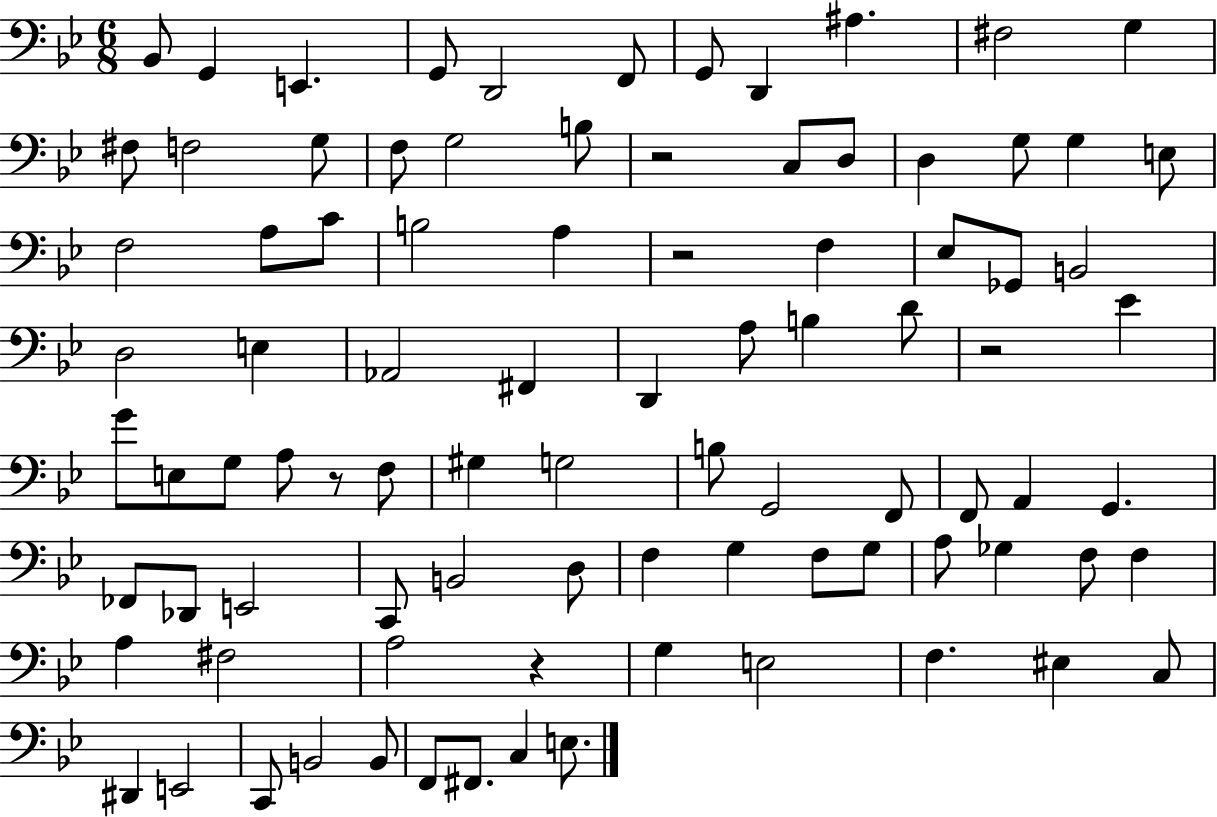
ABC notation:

X:1
T:
M:6/8
L:1/8
K:Bb clef=bass
B,, G,,2 =E,,3 | G,, D,,4 F,, | G,, D,,2 ^A,3 | ^F,4 G,2 |
^F, =F,4 G, | F, G,4 =B, | z4 C, D, | D,2 G, G,2 =E, |
F,4 A, C | =B,4 A,2 | z4 F,2 | E, _G,, =B,,4 |
D,4 =E,2 | _A,,4 ^F,,2 | D,,2 A, =B,2 D | z4 E2 |
G =E, G, A, z F, | ^G,2 =G,4 | =B, G,,4 F,, | F,, A,,2 G,,3 |
_F,, _D,, =E,,4 | C,, =B,,4 D, | F,2 G,2 F, G, | A, _G,2 F, F,2 |
A,2 ^F,4 | A,4 z2 | G,2 =E,4 | F,3 ^E,2 C, |
^D,,2 =E,,4 | C,, =B,,4 =B,, | F,, ^F,,3/2 C,2 =E,3/2 |]